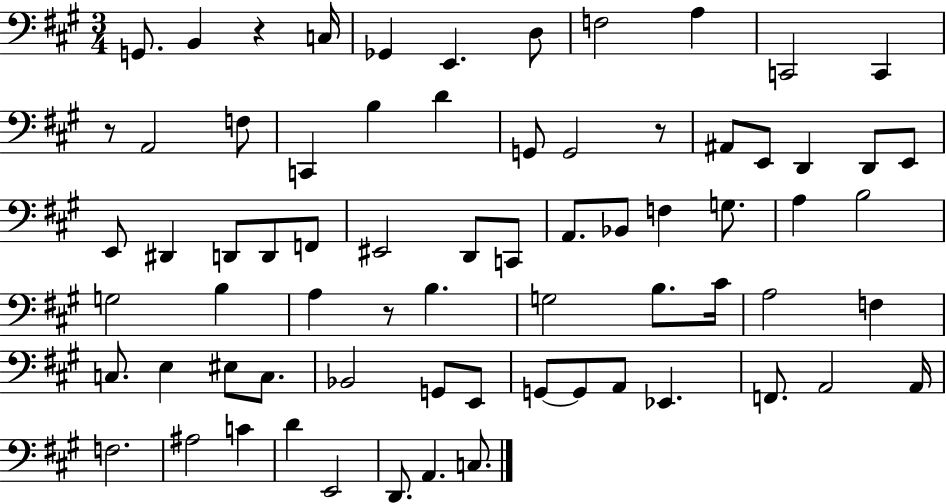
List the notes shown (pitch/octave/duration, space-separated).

G2/e. B2/q R/q C3/s Gb2/q E2/q. D3/e F3/h A3/q C2/h C2/q R/e A2/h F3/e C2/q B3/q D4/q G2/e G2/h R/e A#2/e E2/e D2/q D2/e E2/e E2/e D#2/q D2/e D2/e F2/e E#2/h D2/e C2/e A2/e. Bb2/e F3/q G3/e. A3/q B3/h G3/h B3/q A3/q R/e B3/q. G3/h B3/e. C#4/s A3/h F3/q C3/e. E3/q E#3/e C3/e. Bb2/h G2/e E2/e G2/e G2/e A2/e Eb2/q. F2/e. A2/h A2/s F3/h. A#3/h C4/q D4/q E2/h D2/e. A2/q. C3/e.